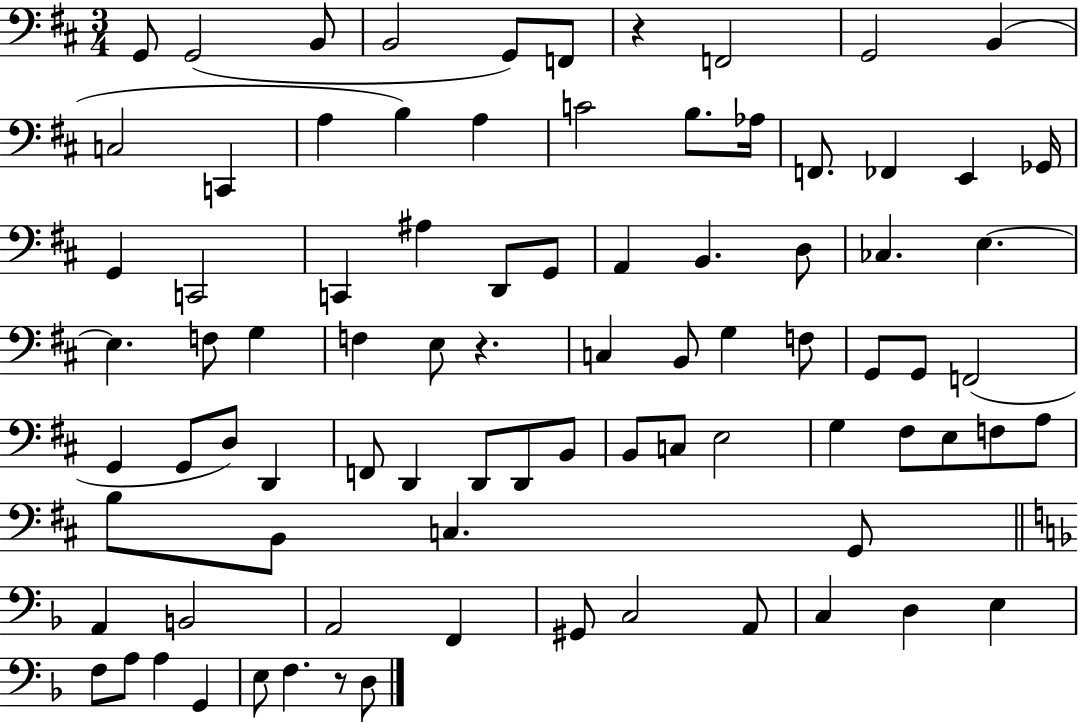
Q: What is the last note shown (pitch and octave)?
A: D3